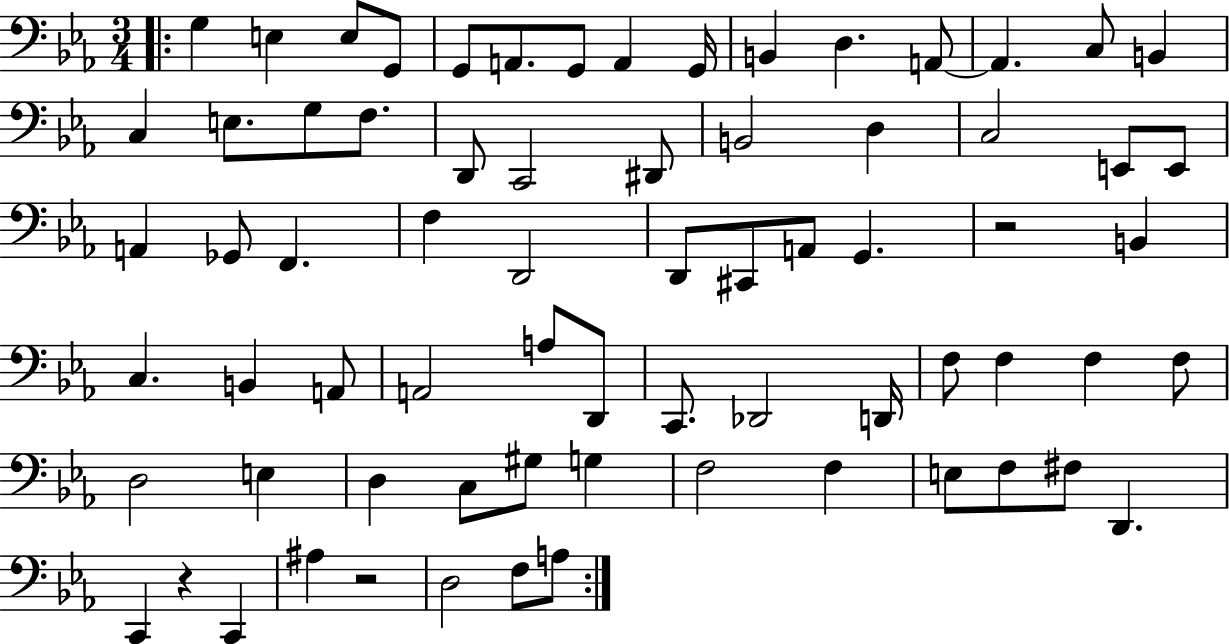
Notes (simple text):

G3/q E3/q E3/e G2/e G2/e A2/e. G2/e A2/q G2/s B2/q D3/q. A2/e A2/q. C3/e B2/q C3/q E3/e. G3/e F3/e. D2/e C2/h D#2/e B2/h D3/q C3/h E2/e E2/e A2/q Gb2/e F2/q. F3/q D2/h D2/e C#2/e A2/e G2/q. R/h B2/q C3/q. B2/q A2/e A2/h A3/e D2/e C2/e. Db2/h D2/s F3/e F3/q F3/q F3/e D3/h E3/q D3/q C3/e G#3/e G3/q F3/h F3/q E3/e F3/e F#3/e D2/q. C2/q R/q C2/q A#3/q R/h D3/h F3/e A3/e